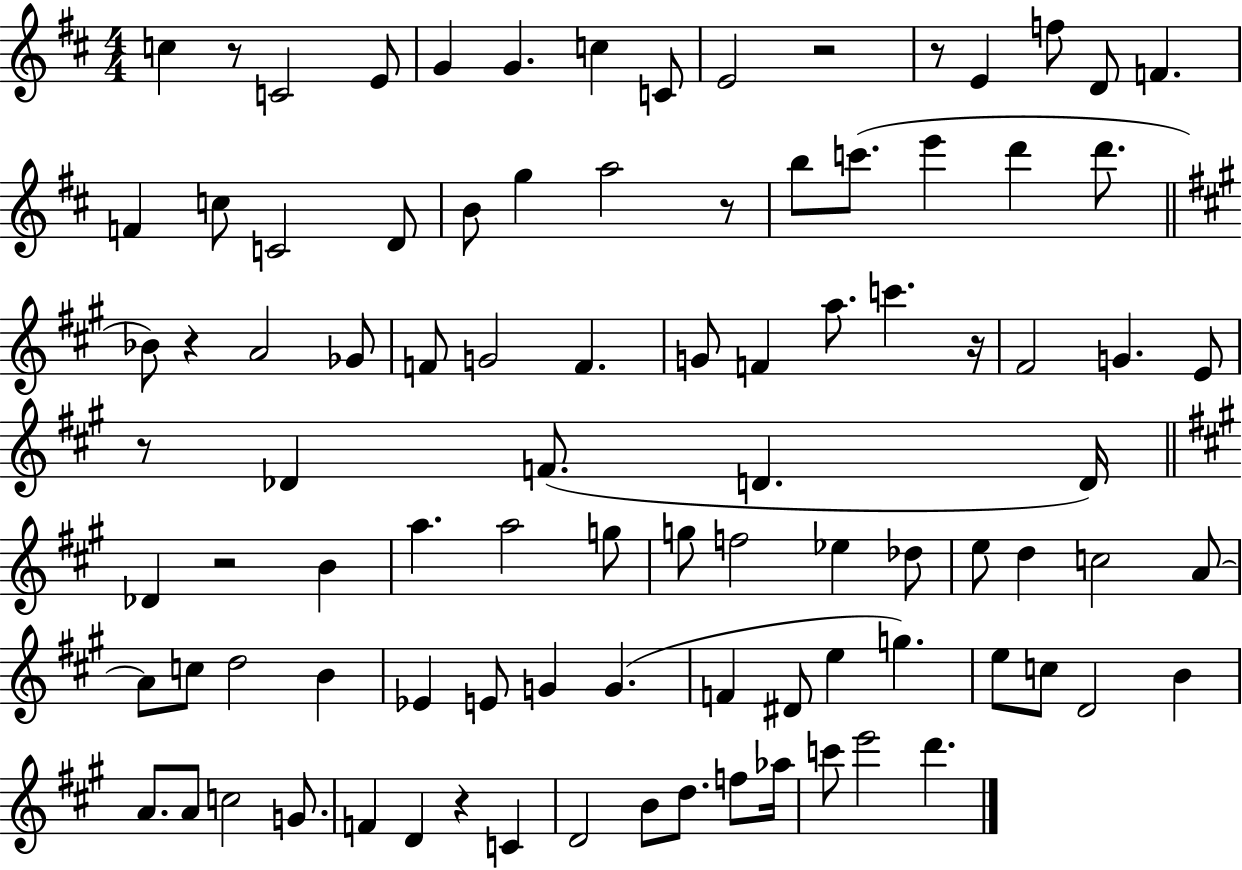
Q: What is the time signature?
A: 4/4